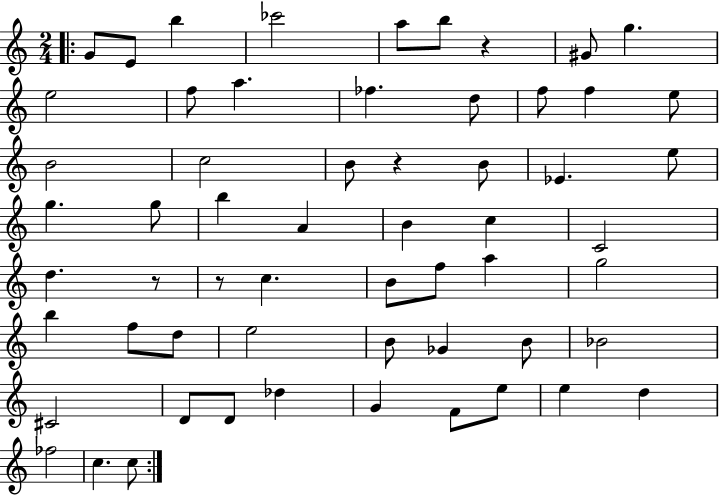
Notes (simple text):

G4/e E4/e B5/q Cb6/h A5/e B5/e R/q G#4/e G5/q. E5/h F5/e A5/q. Fb5/q. D5/e F5/e F5/q E5/e B4/h C5/h B4/e R/q B4/e Eb4/q. E5/e G5/q. G5/e B5/q A4/q B4/q C5/q C4/h D5/q. R/e R/e C5/q. B4/e F5/e A5/q G5/h B5/q F5/e D5/e E5/h B4/e Gb4/q B4/e Bb4/h C#4/h D4/e D4/e Db5/q G4/q F4/e E5/e E5/q D5/q Fb5/h C5/q. C5/e